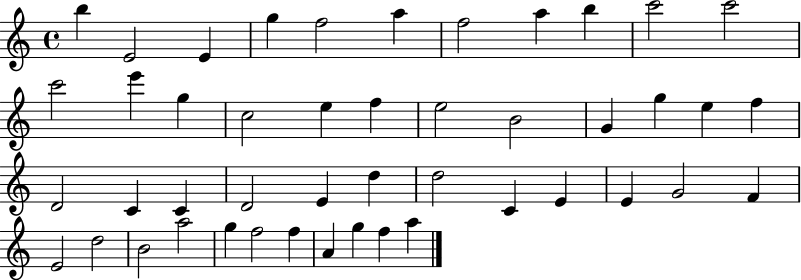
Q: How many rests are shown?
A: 0